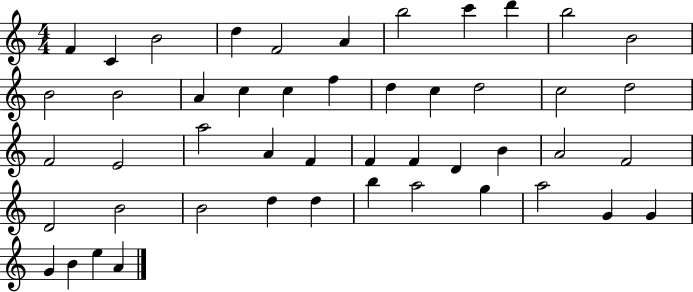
X:1
T:
M:4/4
L:1/8
K:C
F2 C2 B4 | d2 F4 A2 | b4 c'2 d'2 | b4 B4 |
B4 B4 | A2 c2 c2 f2 | d2 c2 d4 | c4 d4 |
F4 E4 | a4 A2 F2 | F2 F2 D2 B2 | A4 F4 |
D4 B4 | B4 d2 d2 | b2 a4 g2 | a4 G2 G2 |
G2 B2 e2 A2 |]